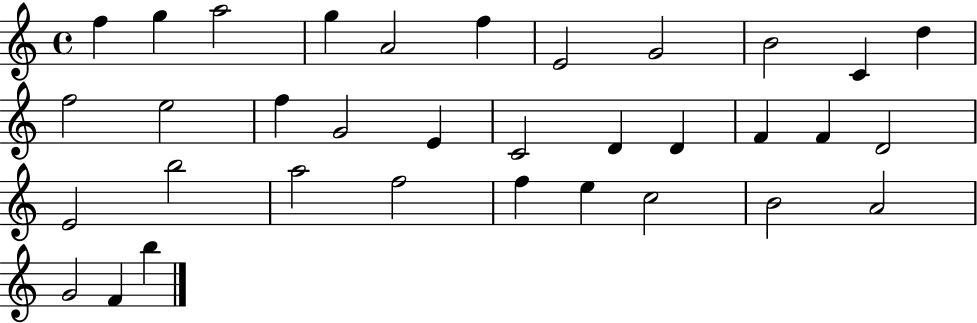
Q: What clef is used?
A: treble